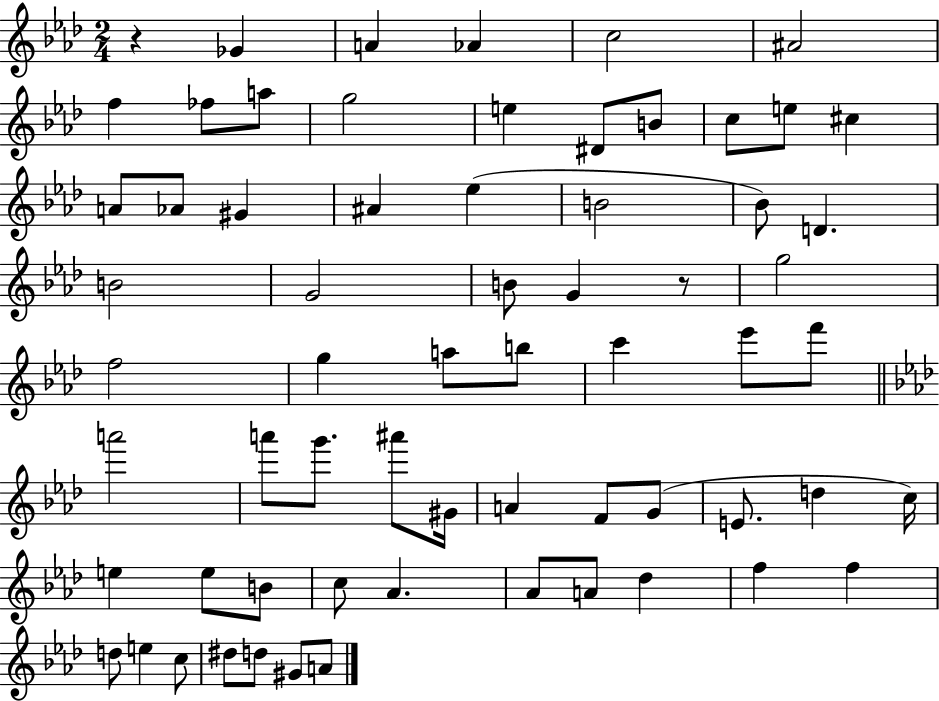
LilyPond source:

{
  \clef treble
  \numericTimeSignature
  \time 2/4
  \key aes \major
  r4 ges'4 | a'4 aes'4 | c''2 | ais'2 | \break f''4 fes''8 a''8 | g''2 | e''4 dis'8 b'8 | c''8 e''8 cis''4 | \break a'8 aes'8 gis'4 | ais'4 ees''4( | b'2 | bes'8) d'4. | \break b'2 | g'2 | b'8 g'4 r8 | g''2 | \break f''2 | g''4 a''8 b''8 | c'''4 ees'''8 f'''8 | \bar "||" \break \key f \minor a'''2 | a'''8 g'''8. ais'''8 gis'16 | a'4 f'8 g'8( | e'8. d''4 c''16) | \break e''4 e''8 b'8 | c''8 aes'4. | aes'8 a'8 des''4 | f''4 f''4 | \break d''8 e''4 c''8 | dis''8 d''8 gis'8 a'8 | \bar "|."
}